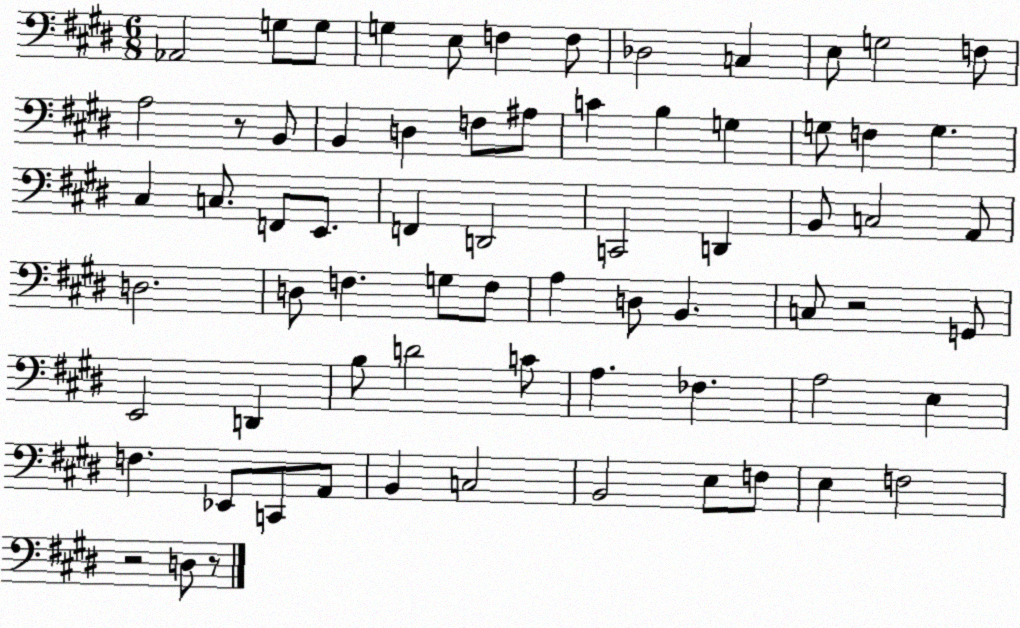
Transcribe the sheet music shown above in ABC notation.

X:1
T:
M:6/8
L:1/8
K:E clef=bass
_A,,4 =G, =G, | =G,2 E, =F,2 =F, | _D,4 =C,2 | E, =G,4 =F, |
A,4 z B,, | B,,2 =D,2 =F, ^A, | =C2 B,2 =G,2 | =G, =F,2 =G,3 |
C,2 =C,3/2 =F,, E,,3/2 | =F,,2 =D,,4 | =C,,4 =D,,2 | B,, =C,4 A,, |
=D,6 | =D, =F,3 =G, =F, | A,2 =D, B,,3 | =C, z4 =G,, |
E,,4 =D,,2 | B, =D4 =C | A,3 _F,3 | A,4 E,2 |
=F,3 _E,, =C,, A,, | B,,2 =C,4 | B,,4 E, =F, | E,2 =F,4 |
z4 =D, z |]